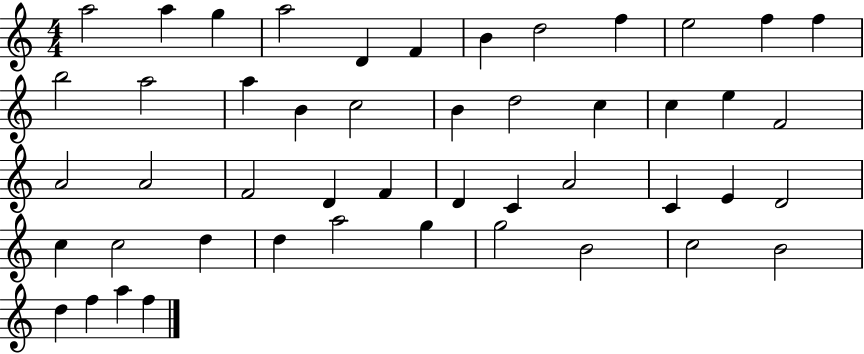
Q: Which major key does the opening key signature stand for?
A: C major